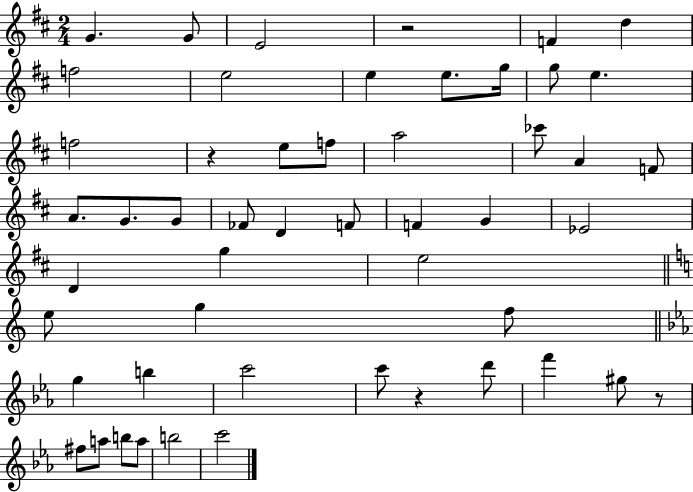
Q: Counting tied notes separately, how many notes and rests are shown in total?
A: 51